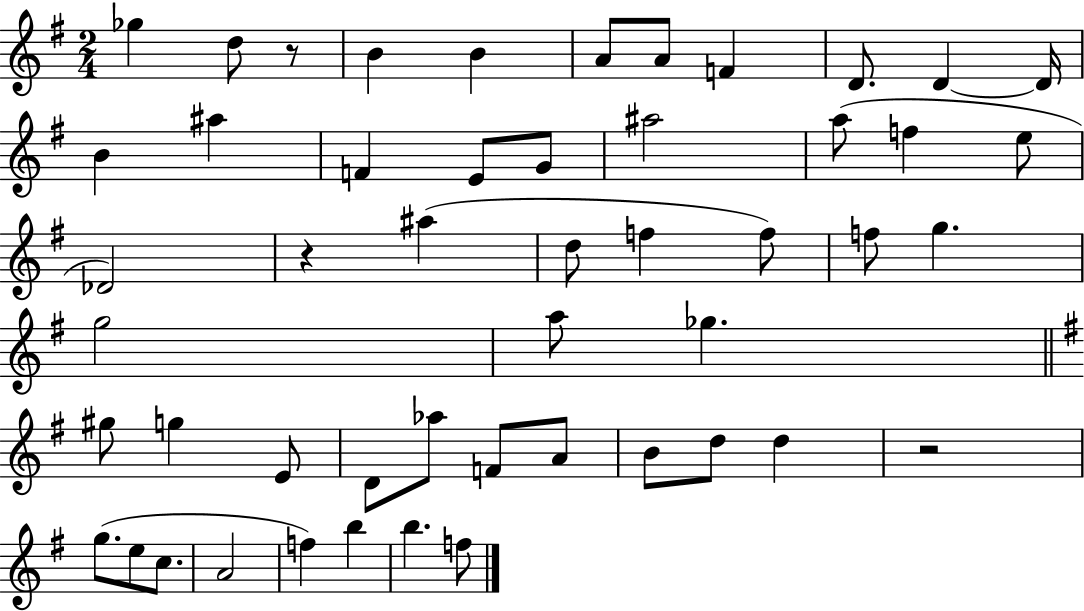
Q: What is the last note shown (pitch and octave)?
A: F5